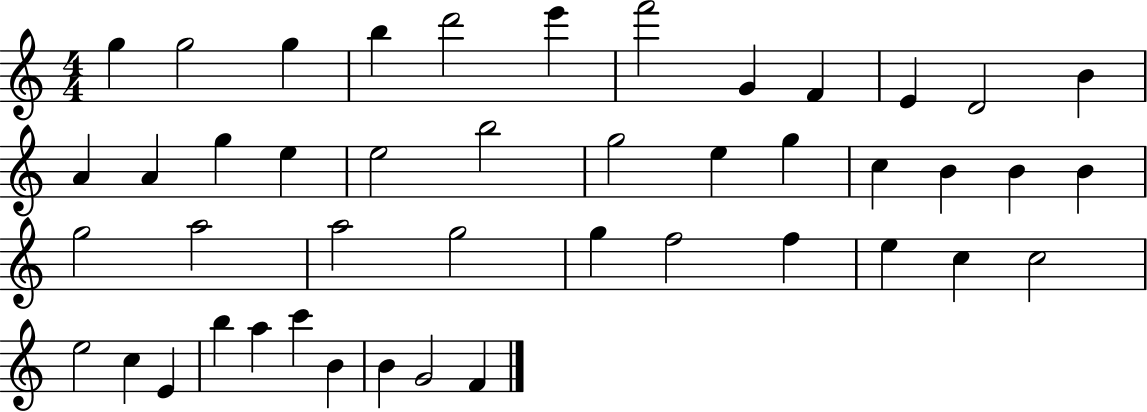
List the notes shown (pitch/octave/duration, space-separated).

G5/q G5/h G5/q B5/q D6/h E6/q F6/h G4/q F4/q E4/q D4/h B4/q A4/q A4/q G5/q E5/q E5/h B5/h G5/h E5/q G5/q C5/q B4/q B4/q B4/q G5/h A5/h A5/h G5/h G5/q F5/h F5/q E5/q C5/q C5/h E5/h C5/q E4/q B5/q A5/q C6/q B4/q B4/q G4/h F4/q